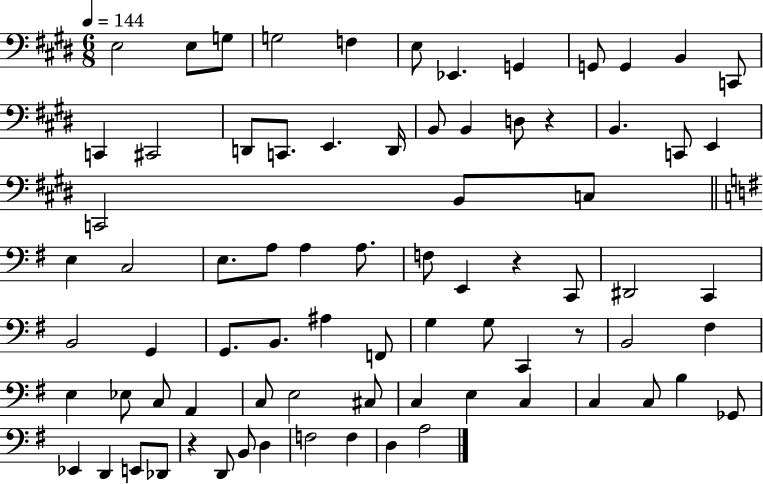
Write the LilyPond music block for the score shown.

{
  \clef bass
  \numericTimeSignature
  \time 6/8
  \key e \major
  \tempo 4 = 144
  e2 e8 g8 | g2 f4 | e8 ees,4. g,4 | g,8 g,4 b,4 c,8 | \break c,4 cis,2 | d,8 c,8. e,4. d,16 | b,8 b,4 d8 r4 | b,4. c,8 e,4 | \break c,2 b,8 c8 | \bar "||" \break \key g \major e4 c2 | e8. a8 a4 a8. | f8 e,4 r4 c,8 | dis,2 c,4 | \break b,2 g,4 | g,8. b,8. ais4 f,8 | g4 g8 c,4 r8 | b,2 fis4 | \break e4 ees8 c8 a,4 | c8 e2 cis8 | c4 e4 c4 | c4 c8 b4 ges,8 | \break ees,4 d,4 e,8 des,8 | r4 d,8 b,8 d4 | f2 f4 | d4 a2 | \break \bar "|."
}